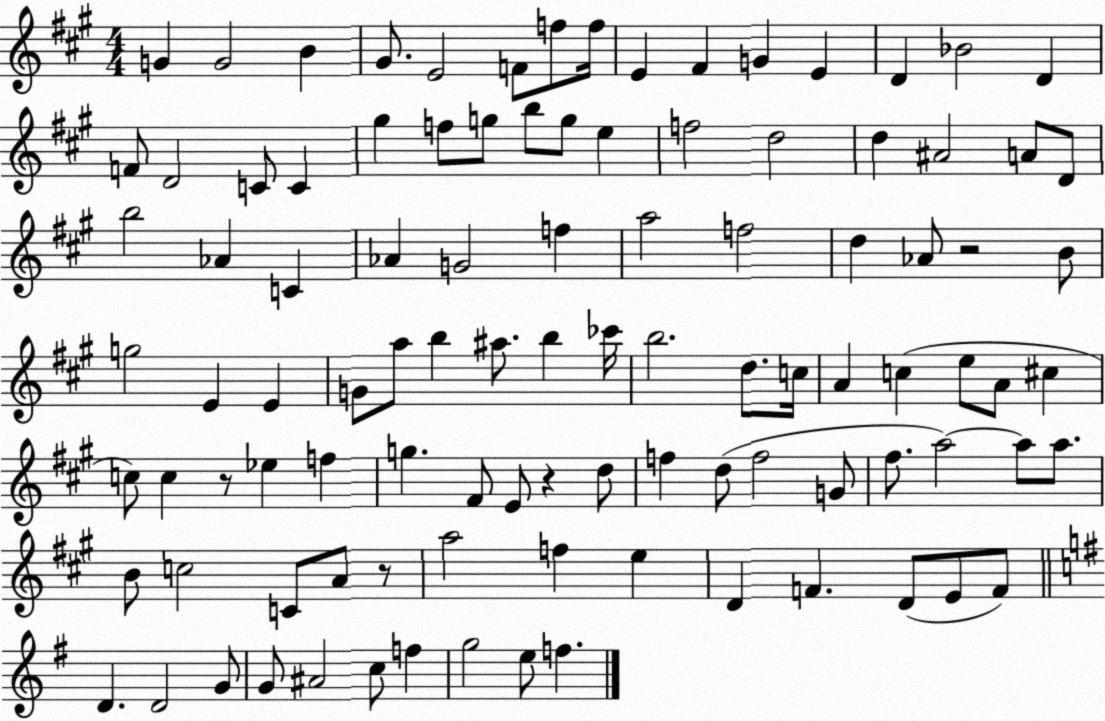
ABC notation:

X:1
T:
M:4/4
L:1/8
K:A
=G2 =G4 B2 | G3/2 E4 =F =f =f/2 | E2 F2 =G2 E2 | D2 _B4 D2 |
=F D4 =C =C2 | g2 =f =g b =g e2 | =f4 d4 | d2 ^A4 =A D |
b4 _A2 =C2 | _A2 =G4 =f2 | a4 =f4 | d2 _A z4 B |
=g4 E2 E2 | =G a b2 ^a3/2 b2 _c'/2 | b6 d3/2 =c/2 | A2 (=c2 e A ^c2 |
=c) =c2 z _e2 =f2 | =g3 F E z2 d | =f2 (d =f4 =G | f3/2 a4-) a a3/2 |
B =c4 =C A z | a4 =f2 e2 | D2 =F3 (D E =F) ||
K:Em
D3 D4 G | G ^A4 c =f2 | g4 e =f3 |]